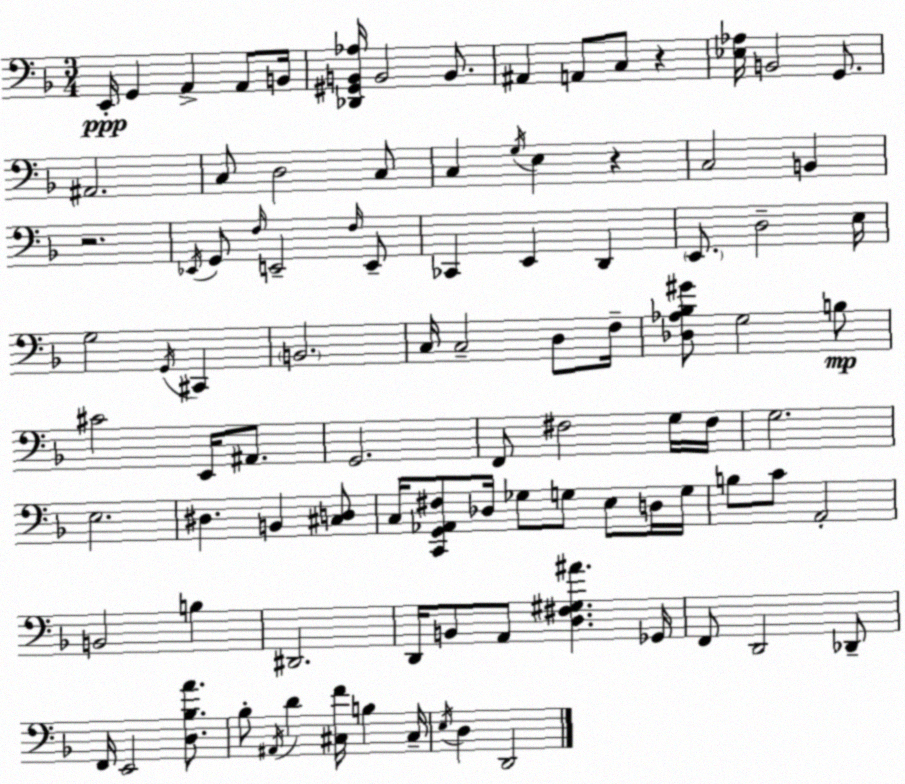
X:1
T:
M:3/4
L:1/8
K:F clef=bass
!ppp!.E,,/2 G,,2 !accent!A,,2 A,, =B,,/2 | [_D,,^G,,=B,,_A,]/2 =B,,4 =B,,3/2 | ^A,,2 =A,, C, z2 | [_E,_A,]/2 =B,,4 G,,3/2 |
^A,,6 | C, D,4 C, | C,2 {/G,/2} E,2 z2 | C,4 =B,,2 |
z6 | {/_E,,/2} G,, {F,/2} !tenuto!=E,,4 {F,/2} !tenuto!=E,, | _C,,2 E,,2 D,,2 | E,,3/2 !tenuto!D,4 E,/2 |
G,4 {/G,,/2} ^C,,2 | =B,,6 | C,/2 !tenuto!C,4 D, !tenuto!F,/2 | [_D,_A,B,^G] =G,4 !mp!=B, |
^C4 E,,/2 ^A,,3/2 | G,,6 | F,, ^F,4 G,/2 ^F,/2 | G,6 |
E,6 | ^D,3 =B,,2 [^C,=D,] | C,/2 [C,,G,,_A,,^F,] _D,/2 _G, =G, E, =D,/2 =G,/2 | =B, C .A,,4 |
=B,,4 =B,2 | ^D,,6 | D,,/2 =B,, A,, [D,^F,^G,^A]3 _G,,/2 | F,, D,,4 !tenuto!_D,, |
F,,/2 E,,4 [D,B,A]3/2 | .B, {/^A,,/2} D2 [^C,F]/2 =B,2 !tenuto!^C,/2 | {/E,/2} D,2 D,,4 |]